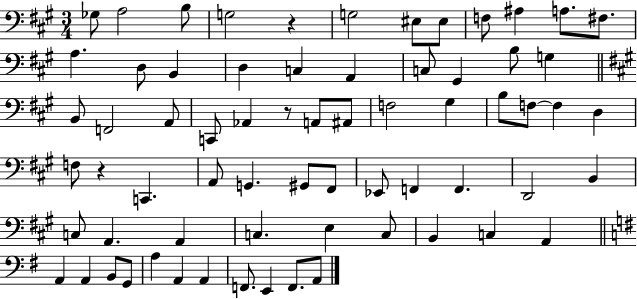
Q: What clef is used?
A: bass